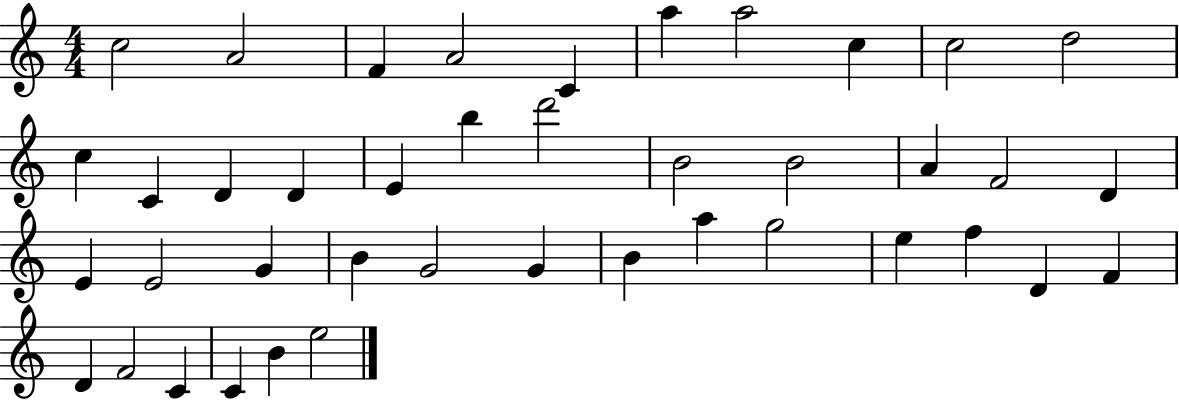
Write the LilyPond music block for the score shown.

{
  \clef treble
  \numericTimeSignature
  \time 4/4
  \key c \major
  c''2 a'2 | f'4 a'2 c'4 | a''4 a''2 c''4 | c''2 d''2 | \break c''4 c'4 d'4 d'4 | e'4 b''4 d'''2 | b'2 b'2 | a'4 f'2 d'4 | \break e'4 e'2 g'4 | b'4 g'2 g'4 | b'4 a''4 g''2 | e''4 f''4 d'4 f'4 | \break d'4 f'2 c'4 | c'4 b'4 e''2 | \bar "|."
}